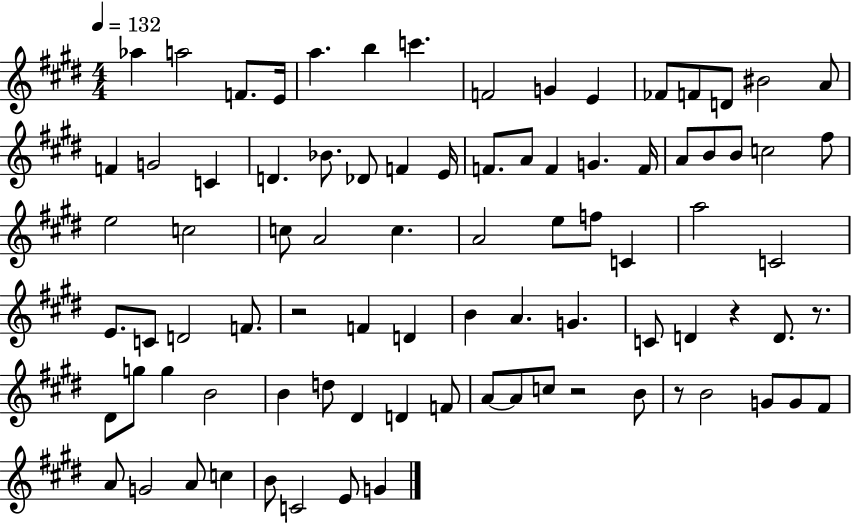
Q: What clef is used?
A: treble